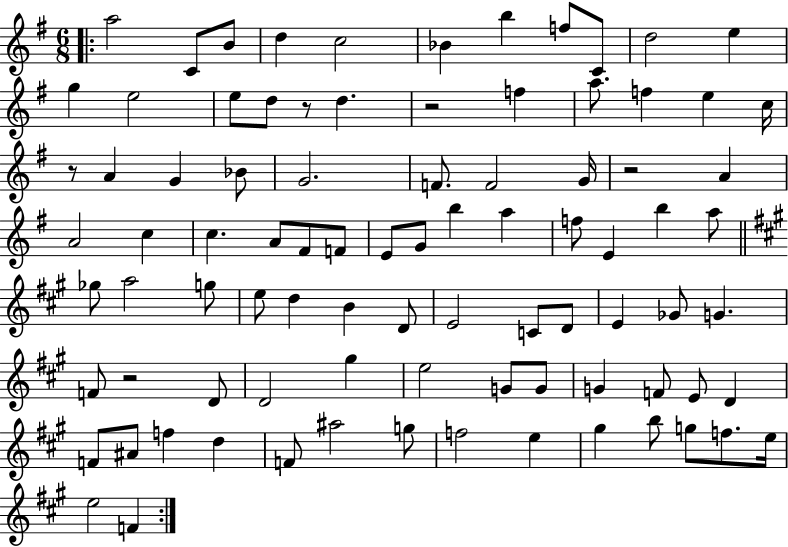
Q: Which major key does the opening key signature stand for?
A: G major